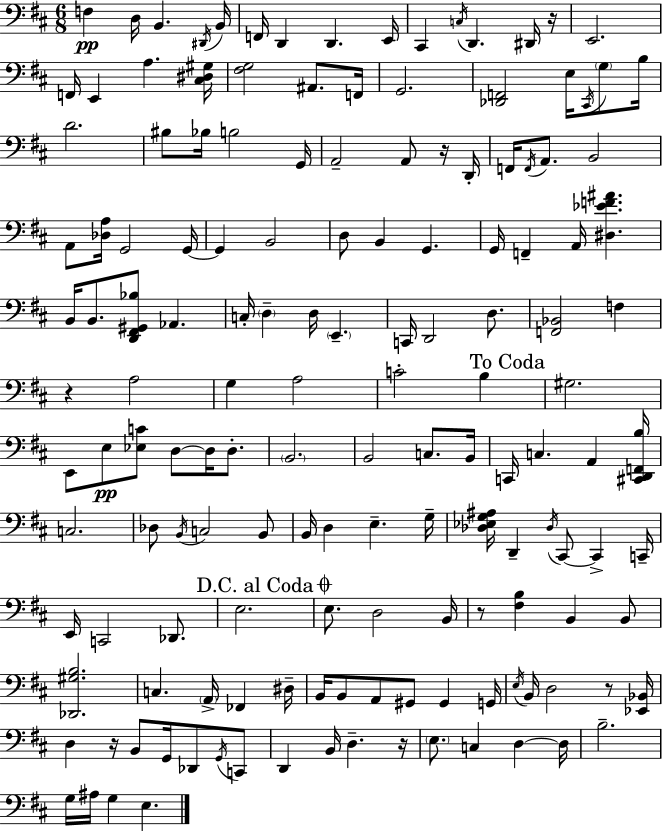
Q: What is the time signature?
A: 6/8